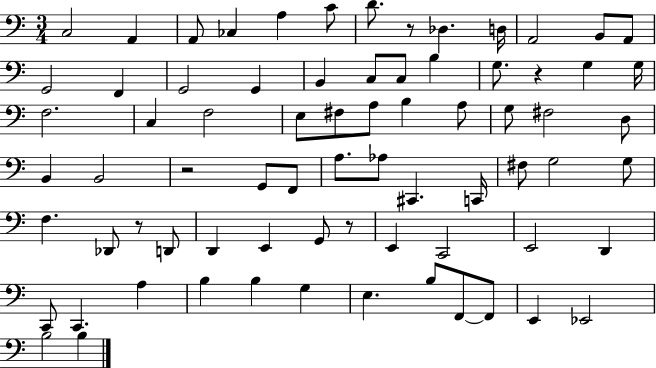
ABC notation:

X:1
T:
M:3/4
L:1/8
K:C clef=bass
C,4 A,,2 | A,, _C,2 A,2 =C | D3/2 z _D,3 =D,/2 | A,,4 B,, A,, |
G,,4 F,,2 | G,,4 G,,2 | B,,2 C, C, B,2 | G,3/2 z2 G,2 G,/2 |
F,6 | C,2 F,4 | E, ^F, A, B,2 A, | G, ^F,4 D, |
B,,2 B,,4 | z4 G,, F,, | A,3/2 _A, ^C,,3 =C,,/2 | ^F, G,4 G, |
F,3 _D,, z =D,, | D,,2 E,,2 G,, z | E,,2 C,,4 | E,,4 D,,2 |
C,, C,,3 A,2 | B,2 B,2 G,2 | E,3 B, F,,- F,, | E,,2 _E,,4 |
B,4 B,2 |]